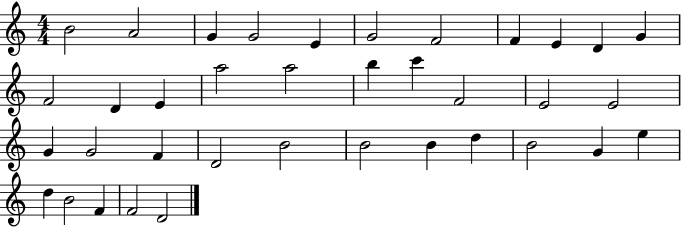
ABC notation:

X:1
T:
M:4/4
L:1/8
K:C
B4 A4 | G2 G4 E2 | G4 F4 | F2 E2 D2 G2 |
F4 D2 E2 | a4 a4 | b2 c'2 F4 | E4 E4 |
G2 G4 F2 | D4 B4 | B4 B2 d2 | B4 G2 e2 |
d2 B4 F2 | F4 D4 |]